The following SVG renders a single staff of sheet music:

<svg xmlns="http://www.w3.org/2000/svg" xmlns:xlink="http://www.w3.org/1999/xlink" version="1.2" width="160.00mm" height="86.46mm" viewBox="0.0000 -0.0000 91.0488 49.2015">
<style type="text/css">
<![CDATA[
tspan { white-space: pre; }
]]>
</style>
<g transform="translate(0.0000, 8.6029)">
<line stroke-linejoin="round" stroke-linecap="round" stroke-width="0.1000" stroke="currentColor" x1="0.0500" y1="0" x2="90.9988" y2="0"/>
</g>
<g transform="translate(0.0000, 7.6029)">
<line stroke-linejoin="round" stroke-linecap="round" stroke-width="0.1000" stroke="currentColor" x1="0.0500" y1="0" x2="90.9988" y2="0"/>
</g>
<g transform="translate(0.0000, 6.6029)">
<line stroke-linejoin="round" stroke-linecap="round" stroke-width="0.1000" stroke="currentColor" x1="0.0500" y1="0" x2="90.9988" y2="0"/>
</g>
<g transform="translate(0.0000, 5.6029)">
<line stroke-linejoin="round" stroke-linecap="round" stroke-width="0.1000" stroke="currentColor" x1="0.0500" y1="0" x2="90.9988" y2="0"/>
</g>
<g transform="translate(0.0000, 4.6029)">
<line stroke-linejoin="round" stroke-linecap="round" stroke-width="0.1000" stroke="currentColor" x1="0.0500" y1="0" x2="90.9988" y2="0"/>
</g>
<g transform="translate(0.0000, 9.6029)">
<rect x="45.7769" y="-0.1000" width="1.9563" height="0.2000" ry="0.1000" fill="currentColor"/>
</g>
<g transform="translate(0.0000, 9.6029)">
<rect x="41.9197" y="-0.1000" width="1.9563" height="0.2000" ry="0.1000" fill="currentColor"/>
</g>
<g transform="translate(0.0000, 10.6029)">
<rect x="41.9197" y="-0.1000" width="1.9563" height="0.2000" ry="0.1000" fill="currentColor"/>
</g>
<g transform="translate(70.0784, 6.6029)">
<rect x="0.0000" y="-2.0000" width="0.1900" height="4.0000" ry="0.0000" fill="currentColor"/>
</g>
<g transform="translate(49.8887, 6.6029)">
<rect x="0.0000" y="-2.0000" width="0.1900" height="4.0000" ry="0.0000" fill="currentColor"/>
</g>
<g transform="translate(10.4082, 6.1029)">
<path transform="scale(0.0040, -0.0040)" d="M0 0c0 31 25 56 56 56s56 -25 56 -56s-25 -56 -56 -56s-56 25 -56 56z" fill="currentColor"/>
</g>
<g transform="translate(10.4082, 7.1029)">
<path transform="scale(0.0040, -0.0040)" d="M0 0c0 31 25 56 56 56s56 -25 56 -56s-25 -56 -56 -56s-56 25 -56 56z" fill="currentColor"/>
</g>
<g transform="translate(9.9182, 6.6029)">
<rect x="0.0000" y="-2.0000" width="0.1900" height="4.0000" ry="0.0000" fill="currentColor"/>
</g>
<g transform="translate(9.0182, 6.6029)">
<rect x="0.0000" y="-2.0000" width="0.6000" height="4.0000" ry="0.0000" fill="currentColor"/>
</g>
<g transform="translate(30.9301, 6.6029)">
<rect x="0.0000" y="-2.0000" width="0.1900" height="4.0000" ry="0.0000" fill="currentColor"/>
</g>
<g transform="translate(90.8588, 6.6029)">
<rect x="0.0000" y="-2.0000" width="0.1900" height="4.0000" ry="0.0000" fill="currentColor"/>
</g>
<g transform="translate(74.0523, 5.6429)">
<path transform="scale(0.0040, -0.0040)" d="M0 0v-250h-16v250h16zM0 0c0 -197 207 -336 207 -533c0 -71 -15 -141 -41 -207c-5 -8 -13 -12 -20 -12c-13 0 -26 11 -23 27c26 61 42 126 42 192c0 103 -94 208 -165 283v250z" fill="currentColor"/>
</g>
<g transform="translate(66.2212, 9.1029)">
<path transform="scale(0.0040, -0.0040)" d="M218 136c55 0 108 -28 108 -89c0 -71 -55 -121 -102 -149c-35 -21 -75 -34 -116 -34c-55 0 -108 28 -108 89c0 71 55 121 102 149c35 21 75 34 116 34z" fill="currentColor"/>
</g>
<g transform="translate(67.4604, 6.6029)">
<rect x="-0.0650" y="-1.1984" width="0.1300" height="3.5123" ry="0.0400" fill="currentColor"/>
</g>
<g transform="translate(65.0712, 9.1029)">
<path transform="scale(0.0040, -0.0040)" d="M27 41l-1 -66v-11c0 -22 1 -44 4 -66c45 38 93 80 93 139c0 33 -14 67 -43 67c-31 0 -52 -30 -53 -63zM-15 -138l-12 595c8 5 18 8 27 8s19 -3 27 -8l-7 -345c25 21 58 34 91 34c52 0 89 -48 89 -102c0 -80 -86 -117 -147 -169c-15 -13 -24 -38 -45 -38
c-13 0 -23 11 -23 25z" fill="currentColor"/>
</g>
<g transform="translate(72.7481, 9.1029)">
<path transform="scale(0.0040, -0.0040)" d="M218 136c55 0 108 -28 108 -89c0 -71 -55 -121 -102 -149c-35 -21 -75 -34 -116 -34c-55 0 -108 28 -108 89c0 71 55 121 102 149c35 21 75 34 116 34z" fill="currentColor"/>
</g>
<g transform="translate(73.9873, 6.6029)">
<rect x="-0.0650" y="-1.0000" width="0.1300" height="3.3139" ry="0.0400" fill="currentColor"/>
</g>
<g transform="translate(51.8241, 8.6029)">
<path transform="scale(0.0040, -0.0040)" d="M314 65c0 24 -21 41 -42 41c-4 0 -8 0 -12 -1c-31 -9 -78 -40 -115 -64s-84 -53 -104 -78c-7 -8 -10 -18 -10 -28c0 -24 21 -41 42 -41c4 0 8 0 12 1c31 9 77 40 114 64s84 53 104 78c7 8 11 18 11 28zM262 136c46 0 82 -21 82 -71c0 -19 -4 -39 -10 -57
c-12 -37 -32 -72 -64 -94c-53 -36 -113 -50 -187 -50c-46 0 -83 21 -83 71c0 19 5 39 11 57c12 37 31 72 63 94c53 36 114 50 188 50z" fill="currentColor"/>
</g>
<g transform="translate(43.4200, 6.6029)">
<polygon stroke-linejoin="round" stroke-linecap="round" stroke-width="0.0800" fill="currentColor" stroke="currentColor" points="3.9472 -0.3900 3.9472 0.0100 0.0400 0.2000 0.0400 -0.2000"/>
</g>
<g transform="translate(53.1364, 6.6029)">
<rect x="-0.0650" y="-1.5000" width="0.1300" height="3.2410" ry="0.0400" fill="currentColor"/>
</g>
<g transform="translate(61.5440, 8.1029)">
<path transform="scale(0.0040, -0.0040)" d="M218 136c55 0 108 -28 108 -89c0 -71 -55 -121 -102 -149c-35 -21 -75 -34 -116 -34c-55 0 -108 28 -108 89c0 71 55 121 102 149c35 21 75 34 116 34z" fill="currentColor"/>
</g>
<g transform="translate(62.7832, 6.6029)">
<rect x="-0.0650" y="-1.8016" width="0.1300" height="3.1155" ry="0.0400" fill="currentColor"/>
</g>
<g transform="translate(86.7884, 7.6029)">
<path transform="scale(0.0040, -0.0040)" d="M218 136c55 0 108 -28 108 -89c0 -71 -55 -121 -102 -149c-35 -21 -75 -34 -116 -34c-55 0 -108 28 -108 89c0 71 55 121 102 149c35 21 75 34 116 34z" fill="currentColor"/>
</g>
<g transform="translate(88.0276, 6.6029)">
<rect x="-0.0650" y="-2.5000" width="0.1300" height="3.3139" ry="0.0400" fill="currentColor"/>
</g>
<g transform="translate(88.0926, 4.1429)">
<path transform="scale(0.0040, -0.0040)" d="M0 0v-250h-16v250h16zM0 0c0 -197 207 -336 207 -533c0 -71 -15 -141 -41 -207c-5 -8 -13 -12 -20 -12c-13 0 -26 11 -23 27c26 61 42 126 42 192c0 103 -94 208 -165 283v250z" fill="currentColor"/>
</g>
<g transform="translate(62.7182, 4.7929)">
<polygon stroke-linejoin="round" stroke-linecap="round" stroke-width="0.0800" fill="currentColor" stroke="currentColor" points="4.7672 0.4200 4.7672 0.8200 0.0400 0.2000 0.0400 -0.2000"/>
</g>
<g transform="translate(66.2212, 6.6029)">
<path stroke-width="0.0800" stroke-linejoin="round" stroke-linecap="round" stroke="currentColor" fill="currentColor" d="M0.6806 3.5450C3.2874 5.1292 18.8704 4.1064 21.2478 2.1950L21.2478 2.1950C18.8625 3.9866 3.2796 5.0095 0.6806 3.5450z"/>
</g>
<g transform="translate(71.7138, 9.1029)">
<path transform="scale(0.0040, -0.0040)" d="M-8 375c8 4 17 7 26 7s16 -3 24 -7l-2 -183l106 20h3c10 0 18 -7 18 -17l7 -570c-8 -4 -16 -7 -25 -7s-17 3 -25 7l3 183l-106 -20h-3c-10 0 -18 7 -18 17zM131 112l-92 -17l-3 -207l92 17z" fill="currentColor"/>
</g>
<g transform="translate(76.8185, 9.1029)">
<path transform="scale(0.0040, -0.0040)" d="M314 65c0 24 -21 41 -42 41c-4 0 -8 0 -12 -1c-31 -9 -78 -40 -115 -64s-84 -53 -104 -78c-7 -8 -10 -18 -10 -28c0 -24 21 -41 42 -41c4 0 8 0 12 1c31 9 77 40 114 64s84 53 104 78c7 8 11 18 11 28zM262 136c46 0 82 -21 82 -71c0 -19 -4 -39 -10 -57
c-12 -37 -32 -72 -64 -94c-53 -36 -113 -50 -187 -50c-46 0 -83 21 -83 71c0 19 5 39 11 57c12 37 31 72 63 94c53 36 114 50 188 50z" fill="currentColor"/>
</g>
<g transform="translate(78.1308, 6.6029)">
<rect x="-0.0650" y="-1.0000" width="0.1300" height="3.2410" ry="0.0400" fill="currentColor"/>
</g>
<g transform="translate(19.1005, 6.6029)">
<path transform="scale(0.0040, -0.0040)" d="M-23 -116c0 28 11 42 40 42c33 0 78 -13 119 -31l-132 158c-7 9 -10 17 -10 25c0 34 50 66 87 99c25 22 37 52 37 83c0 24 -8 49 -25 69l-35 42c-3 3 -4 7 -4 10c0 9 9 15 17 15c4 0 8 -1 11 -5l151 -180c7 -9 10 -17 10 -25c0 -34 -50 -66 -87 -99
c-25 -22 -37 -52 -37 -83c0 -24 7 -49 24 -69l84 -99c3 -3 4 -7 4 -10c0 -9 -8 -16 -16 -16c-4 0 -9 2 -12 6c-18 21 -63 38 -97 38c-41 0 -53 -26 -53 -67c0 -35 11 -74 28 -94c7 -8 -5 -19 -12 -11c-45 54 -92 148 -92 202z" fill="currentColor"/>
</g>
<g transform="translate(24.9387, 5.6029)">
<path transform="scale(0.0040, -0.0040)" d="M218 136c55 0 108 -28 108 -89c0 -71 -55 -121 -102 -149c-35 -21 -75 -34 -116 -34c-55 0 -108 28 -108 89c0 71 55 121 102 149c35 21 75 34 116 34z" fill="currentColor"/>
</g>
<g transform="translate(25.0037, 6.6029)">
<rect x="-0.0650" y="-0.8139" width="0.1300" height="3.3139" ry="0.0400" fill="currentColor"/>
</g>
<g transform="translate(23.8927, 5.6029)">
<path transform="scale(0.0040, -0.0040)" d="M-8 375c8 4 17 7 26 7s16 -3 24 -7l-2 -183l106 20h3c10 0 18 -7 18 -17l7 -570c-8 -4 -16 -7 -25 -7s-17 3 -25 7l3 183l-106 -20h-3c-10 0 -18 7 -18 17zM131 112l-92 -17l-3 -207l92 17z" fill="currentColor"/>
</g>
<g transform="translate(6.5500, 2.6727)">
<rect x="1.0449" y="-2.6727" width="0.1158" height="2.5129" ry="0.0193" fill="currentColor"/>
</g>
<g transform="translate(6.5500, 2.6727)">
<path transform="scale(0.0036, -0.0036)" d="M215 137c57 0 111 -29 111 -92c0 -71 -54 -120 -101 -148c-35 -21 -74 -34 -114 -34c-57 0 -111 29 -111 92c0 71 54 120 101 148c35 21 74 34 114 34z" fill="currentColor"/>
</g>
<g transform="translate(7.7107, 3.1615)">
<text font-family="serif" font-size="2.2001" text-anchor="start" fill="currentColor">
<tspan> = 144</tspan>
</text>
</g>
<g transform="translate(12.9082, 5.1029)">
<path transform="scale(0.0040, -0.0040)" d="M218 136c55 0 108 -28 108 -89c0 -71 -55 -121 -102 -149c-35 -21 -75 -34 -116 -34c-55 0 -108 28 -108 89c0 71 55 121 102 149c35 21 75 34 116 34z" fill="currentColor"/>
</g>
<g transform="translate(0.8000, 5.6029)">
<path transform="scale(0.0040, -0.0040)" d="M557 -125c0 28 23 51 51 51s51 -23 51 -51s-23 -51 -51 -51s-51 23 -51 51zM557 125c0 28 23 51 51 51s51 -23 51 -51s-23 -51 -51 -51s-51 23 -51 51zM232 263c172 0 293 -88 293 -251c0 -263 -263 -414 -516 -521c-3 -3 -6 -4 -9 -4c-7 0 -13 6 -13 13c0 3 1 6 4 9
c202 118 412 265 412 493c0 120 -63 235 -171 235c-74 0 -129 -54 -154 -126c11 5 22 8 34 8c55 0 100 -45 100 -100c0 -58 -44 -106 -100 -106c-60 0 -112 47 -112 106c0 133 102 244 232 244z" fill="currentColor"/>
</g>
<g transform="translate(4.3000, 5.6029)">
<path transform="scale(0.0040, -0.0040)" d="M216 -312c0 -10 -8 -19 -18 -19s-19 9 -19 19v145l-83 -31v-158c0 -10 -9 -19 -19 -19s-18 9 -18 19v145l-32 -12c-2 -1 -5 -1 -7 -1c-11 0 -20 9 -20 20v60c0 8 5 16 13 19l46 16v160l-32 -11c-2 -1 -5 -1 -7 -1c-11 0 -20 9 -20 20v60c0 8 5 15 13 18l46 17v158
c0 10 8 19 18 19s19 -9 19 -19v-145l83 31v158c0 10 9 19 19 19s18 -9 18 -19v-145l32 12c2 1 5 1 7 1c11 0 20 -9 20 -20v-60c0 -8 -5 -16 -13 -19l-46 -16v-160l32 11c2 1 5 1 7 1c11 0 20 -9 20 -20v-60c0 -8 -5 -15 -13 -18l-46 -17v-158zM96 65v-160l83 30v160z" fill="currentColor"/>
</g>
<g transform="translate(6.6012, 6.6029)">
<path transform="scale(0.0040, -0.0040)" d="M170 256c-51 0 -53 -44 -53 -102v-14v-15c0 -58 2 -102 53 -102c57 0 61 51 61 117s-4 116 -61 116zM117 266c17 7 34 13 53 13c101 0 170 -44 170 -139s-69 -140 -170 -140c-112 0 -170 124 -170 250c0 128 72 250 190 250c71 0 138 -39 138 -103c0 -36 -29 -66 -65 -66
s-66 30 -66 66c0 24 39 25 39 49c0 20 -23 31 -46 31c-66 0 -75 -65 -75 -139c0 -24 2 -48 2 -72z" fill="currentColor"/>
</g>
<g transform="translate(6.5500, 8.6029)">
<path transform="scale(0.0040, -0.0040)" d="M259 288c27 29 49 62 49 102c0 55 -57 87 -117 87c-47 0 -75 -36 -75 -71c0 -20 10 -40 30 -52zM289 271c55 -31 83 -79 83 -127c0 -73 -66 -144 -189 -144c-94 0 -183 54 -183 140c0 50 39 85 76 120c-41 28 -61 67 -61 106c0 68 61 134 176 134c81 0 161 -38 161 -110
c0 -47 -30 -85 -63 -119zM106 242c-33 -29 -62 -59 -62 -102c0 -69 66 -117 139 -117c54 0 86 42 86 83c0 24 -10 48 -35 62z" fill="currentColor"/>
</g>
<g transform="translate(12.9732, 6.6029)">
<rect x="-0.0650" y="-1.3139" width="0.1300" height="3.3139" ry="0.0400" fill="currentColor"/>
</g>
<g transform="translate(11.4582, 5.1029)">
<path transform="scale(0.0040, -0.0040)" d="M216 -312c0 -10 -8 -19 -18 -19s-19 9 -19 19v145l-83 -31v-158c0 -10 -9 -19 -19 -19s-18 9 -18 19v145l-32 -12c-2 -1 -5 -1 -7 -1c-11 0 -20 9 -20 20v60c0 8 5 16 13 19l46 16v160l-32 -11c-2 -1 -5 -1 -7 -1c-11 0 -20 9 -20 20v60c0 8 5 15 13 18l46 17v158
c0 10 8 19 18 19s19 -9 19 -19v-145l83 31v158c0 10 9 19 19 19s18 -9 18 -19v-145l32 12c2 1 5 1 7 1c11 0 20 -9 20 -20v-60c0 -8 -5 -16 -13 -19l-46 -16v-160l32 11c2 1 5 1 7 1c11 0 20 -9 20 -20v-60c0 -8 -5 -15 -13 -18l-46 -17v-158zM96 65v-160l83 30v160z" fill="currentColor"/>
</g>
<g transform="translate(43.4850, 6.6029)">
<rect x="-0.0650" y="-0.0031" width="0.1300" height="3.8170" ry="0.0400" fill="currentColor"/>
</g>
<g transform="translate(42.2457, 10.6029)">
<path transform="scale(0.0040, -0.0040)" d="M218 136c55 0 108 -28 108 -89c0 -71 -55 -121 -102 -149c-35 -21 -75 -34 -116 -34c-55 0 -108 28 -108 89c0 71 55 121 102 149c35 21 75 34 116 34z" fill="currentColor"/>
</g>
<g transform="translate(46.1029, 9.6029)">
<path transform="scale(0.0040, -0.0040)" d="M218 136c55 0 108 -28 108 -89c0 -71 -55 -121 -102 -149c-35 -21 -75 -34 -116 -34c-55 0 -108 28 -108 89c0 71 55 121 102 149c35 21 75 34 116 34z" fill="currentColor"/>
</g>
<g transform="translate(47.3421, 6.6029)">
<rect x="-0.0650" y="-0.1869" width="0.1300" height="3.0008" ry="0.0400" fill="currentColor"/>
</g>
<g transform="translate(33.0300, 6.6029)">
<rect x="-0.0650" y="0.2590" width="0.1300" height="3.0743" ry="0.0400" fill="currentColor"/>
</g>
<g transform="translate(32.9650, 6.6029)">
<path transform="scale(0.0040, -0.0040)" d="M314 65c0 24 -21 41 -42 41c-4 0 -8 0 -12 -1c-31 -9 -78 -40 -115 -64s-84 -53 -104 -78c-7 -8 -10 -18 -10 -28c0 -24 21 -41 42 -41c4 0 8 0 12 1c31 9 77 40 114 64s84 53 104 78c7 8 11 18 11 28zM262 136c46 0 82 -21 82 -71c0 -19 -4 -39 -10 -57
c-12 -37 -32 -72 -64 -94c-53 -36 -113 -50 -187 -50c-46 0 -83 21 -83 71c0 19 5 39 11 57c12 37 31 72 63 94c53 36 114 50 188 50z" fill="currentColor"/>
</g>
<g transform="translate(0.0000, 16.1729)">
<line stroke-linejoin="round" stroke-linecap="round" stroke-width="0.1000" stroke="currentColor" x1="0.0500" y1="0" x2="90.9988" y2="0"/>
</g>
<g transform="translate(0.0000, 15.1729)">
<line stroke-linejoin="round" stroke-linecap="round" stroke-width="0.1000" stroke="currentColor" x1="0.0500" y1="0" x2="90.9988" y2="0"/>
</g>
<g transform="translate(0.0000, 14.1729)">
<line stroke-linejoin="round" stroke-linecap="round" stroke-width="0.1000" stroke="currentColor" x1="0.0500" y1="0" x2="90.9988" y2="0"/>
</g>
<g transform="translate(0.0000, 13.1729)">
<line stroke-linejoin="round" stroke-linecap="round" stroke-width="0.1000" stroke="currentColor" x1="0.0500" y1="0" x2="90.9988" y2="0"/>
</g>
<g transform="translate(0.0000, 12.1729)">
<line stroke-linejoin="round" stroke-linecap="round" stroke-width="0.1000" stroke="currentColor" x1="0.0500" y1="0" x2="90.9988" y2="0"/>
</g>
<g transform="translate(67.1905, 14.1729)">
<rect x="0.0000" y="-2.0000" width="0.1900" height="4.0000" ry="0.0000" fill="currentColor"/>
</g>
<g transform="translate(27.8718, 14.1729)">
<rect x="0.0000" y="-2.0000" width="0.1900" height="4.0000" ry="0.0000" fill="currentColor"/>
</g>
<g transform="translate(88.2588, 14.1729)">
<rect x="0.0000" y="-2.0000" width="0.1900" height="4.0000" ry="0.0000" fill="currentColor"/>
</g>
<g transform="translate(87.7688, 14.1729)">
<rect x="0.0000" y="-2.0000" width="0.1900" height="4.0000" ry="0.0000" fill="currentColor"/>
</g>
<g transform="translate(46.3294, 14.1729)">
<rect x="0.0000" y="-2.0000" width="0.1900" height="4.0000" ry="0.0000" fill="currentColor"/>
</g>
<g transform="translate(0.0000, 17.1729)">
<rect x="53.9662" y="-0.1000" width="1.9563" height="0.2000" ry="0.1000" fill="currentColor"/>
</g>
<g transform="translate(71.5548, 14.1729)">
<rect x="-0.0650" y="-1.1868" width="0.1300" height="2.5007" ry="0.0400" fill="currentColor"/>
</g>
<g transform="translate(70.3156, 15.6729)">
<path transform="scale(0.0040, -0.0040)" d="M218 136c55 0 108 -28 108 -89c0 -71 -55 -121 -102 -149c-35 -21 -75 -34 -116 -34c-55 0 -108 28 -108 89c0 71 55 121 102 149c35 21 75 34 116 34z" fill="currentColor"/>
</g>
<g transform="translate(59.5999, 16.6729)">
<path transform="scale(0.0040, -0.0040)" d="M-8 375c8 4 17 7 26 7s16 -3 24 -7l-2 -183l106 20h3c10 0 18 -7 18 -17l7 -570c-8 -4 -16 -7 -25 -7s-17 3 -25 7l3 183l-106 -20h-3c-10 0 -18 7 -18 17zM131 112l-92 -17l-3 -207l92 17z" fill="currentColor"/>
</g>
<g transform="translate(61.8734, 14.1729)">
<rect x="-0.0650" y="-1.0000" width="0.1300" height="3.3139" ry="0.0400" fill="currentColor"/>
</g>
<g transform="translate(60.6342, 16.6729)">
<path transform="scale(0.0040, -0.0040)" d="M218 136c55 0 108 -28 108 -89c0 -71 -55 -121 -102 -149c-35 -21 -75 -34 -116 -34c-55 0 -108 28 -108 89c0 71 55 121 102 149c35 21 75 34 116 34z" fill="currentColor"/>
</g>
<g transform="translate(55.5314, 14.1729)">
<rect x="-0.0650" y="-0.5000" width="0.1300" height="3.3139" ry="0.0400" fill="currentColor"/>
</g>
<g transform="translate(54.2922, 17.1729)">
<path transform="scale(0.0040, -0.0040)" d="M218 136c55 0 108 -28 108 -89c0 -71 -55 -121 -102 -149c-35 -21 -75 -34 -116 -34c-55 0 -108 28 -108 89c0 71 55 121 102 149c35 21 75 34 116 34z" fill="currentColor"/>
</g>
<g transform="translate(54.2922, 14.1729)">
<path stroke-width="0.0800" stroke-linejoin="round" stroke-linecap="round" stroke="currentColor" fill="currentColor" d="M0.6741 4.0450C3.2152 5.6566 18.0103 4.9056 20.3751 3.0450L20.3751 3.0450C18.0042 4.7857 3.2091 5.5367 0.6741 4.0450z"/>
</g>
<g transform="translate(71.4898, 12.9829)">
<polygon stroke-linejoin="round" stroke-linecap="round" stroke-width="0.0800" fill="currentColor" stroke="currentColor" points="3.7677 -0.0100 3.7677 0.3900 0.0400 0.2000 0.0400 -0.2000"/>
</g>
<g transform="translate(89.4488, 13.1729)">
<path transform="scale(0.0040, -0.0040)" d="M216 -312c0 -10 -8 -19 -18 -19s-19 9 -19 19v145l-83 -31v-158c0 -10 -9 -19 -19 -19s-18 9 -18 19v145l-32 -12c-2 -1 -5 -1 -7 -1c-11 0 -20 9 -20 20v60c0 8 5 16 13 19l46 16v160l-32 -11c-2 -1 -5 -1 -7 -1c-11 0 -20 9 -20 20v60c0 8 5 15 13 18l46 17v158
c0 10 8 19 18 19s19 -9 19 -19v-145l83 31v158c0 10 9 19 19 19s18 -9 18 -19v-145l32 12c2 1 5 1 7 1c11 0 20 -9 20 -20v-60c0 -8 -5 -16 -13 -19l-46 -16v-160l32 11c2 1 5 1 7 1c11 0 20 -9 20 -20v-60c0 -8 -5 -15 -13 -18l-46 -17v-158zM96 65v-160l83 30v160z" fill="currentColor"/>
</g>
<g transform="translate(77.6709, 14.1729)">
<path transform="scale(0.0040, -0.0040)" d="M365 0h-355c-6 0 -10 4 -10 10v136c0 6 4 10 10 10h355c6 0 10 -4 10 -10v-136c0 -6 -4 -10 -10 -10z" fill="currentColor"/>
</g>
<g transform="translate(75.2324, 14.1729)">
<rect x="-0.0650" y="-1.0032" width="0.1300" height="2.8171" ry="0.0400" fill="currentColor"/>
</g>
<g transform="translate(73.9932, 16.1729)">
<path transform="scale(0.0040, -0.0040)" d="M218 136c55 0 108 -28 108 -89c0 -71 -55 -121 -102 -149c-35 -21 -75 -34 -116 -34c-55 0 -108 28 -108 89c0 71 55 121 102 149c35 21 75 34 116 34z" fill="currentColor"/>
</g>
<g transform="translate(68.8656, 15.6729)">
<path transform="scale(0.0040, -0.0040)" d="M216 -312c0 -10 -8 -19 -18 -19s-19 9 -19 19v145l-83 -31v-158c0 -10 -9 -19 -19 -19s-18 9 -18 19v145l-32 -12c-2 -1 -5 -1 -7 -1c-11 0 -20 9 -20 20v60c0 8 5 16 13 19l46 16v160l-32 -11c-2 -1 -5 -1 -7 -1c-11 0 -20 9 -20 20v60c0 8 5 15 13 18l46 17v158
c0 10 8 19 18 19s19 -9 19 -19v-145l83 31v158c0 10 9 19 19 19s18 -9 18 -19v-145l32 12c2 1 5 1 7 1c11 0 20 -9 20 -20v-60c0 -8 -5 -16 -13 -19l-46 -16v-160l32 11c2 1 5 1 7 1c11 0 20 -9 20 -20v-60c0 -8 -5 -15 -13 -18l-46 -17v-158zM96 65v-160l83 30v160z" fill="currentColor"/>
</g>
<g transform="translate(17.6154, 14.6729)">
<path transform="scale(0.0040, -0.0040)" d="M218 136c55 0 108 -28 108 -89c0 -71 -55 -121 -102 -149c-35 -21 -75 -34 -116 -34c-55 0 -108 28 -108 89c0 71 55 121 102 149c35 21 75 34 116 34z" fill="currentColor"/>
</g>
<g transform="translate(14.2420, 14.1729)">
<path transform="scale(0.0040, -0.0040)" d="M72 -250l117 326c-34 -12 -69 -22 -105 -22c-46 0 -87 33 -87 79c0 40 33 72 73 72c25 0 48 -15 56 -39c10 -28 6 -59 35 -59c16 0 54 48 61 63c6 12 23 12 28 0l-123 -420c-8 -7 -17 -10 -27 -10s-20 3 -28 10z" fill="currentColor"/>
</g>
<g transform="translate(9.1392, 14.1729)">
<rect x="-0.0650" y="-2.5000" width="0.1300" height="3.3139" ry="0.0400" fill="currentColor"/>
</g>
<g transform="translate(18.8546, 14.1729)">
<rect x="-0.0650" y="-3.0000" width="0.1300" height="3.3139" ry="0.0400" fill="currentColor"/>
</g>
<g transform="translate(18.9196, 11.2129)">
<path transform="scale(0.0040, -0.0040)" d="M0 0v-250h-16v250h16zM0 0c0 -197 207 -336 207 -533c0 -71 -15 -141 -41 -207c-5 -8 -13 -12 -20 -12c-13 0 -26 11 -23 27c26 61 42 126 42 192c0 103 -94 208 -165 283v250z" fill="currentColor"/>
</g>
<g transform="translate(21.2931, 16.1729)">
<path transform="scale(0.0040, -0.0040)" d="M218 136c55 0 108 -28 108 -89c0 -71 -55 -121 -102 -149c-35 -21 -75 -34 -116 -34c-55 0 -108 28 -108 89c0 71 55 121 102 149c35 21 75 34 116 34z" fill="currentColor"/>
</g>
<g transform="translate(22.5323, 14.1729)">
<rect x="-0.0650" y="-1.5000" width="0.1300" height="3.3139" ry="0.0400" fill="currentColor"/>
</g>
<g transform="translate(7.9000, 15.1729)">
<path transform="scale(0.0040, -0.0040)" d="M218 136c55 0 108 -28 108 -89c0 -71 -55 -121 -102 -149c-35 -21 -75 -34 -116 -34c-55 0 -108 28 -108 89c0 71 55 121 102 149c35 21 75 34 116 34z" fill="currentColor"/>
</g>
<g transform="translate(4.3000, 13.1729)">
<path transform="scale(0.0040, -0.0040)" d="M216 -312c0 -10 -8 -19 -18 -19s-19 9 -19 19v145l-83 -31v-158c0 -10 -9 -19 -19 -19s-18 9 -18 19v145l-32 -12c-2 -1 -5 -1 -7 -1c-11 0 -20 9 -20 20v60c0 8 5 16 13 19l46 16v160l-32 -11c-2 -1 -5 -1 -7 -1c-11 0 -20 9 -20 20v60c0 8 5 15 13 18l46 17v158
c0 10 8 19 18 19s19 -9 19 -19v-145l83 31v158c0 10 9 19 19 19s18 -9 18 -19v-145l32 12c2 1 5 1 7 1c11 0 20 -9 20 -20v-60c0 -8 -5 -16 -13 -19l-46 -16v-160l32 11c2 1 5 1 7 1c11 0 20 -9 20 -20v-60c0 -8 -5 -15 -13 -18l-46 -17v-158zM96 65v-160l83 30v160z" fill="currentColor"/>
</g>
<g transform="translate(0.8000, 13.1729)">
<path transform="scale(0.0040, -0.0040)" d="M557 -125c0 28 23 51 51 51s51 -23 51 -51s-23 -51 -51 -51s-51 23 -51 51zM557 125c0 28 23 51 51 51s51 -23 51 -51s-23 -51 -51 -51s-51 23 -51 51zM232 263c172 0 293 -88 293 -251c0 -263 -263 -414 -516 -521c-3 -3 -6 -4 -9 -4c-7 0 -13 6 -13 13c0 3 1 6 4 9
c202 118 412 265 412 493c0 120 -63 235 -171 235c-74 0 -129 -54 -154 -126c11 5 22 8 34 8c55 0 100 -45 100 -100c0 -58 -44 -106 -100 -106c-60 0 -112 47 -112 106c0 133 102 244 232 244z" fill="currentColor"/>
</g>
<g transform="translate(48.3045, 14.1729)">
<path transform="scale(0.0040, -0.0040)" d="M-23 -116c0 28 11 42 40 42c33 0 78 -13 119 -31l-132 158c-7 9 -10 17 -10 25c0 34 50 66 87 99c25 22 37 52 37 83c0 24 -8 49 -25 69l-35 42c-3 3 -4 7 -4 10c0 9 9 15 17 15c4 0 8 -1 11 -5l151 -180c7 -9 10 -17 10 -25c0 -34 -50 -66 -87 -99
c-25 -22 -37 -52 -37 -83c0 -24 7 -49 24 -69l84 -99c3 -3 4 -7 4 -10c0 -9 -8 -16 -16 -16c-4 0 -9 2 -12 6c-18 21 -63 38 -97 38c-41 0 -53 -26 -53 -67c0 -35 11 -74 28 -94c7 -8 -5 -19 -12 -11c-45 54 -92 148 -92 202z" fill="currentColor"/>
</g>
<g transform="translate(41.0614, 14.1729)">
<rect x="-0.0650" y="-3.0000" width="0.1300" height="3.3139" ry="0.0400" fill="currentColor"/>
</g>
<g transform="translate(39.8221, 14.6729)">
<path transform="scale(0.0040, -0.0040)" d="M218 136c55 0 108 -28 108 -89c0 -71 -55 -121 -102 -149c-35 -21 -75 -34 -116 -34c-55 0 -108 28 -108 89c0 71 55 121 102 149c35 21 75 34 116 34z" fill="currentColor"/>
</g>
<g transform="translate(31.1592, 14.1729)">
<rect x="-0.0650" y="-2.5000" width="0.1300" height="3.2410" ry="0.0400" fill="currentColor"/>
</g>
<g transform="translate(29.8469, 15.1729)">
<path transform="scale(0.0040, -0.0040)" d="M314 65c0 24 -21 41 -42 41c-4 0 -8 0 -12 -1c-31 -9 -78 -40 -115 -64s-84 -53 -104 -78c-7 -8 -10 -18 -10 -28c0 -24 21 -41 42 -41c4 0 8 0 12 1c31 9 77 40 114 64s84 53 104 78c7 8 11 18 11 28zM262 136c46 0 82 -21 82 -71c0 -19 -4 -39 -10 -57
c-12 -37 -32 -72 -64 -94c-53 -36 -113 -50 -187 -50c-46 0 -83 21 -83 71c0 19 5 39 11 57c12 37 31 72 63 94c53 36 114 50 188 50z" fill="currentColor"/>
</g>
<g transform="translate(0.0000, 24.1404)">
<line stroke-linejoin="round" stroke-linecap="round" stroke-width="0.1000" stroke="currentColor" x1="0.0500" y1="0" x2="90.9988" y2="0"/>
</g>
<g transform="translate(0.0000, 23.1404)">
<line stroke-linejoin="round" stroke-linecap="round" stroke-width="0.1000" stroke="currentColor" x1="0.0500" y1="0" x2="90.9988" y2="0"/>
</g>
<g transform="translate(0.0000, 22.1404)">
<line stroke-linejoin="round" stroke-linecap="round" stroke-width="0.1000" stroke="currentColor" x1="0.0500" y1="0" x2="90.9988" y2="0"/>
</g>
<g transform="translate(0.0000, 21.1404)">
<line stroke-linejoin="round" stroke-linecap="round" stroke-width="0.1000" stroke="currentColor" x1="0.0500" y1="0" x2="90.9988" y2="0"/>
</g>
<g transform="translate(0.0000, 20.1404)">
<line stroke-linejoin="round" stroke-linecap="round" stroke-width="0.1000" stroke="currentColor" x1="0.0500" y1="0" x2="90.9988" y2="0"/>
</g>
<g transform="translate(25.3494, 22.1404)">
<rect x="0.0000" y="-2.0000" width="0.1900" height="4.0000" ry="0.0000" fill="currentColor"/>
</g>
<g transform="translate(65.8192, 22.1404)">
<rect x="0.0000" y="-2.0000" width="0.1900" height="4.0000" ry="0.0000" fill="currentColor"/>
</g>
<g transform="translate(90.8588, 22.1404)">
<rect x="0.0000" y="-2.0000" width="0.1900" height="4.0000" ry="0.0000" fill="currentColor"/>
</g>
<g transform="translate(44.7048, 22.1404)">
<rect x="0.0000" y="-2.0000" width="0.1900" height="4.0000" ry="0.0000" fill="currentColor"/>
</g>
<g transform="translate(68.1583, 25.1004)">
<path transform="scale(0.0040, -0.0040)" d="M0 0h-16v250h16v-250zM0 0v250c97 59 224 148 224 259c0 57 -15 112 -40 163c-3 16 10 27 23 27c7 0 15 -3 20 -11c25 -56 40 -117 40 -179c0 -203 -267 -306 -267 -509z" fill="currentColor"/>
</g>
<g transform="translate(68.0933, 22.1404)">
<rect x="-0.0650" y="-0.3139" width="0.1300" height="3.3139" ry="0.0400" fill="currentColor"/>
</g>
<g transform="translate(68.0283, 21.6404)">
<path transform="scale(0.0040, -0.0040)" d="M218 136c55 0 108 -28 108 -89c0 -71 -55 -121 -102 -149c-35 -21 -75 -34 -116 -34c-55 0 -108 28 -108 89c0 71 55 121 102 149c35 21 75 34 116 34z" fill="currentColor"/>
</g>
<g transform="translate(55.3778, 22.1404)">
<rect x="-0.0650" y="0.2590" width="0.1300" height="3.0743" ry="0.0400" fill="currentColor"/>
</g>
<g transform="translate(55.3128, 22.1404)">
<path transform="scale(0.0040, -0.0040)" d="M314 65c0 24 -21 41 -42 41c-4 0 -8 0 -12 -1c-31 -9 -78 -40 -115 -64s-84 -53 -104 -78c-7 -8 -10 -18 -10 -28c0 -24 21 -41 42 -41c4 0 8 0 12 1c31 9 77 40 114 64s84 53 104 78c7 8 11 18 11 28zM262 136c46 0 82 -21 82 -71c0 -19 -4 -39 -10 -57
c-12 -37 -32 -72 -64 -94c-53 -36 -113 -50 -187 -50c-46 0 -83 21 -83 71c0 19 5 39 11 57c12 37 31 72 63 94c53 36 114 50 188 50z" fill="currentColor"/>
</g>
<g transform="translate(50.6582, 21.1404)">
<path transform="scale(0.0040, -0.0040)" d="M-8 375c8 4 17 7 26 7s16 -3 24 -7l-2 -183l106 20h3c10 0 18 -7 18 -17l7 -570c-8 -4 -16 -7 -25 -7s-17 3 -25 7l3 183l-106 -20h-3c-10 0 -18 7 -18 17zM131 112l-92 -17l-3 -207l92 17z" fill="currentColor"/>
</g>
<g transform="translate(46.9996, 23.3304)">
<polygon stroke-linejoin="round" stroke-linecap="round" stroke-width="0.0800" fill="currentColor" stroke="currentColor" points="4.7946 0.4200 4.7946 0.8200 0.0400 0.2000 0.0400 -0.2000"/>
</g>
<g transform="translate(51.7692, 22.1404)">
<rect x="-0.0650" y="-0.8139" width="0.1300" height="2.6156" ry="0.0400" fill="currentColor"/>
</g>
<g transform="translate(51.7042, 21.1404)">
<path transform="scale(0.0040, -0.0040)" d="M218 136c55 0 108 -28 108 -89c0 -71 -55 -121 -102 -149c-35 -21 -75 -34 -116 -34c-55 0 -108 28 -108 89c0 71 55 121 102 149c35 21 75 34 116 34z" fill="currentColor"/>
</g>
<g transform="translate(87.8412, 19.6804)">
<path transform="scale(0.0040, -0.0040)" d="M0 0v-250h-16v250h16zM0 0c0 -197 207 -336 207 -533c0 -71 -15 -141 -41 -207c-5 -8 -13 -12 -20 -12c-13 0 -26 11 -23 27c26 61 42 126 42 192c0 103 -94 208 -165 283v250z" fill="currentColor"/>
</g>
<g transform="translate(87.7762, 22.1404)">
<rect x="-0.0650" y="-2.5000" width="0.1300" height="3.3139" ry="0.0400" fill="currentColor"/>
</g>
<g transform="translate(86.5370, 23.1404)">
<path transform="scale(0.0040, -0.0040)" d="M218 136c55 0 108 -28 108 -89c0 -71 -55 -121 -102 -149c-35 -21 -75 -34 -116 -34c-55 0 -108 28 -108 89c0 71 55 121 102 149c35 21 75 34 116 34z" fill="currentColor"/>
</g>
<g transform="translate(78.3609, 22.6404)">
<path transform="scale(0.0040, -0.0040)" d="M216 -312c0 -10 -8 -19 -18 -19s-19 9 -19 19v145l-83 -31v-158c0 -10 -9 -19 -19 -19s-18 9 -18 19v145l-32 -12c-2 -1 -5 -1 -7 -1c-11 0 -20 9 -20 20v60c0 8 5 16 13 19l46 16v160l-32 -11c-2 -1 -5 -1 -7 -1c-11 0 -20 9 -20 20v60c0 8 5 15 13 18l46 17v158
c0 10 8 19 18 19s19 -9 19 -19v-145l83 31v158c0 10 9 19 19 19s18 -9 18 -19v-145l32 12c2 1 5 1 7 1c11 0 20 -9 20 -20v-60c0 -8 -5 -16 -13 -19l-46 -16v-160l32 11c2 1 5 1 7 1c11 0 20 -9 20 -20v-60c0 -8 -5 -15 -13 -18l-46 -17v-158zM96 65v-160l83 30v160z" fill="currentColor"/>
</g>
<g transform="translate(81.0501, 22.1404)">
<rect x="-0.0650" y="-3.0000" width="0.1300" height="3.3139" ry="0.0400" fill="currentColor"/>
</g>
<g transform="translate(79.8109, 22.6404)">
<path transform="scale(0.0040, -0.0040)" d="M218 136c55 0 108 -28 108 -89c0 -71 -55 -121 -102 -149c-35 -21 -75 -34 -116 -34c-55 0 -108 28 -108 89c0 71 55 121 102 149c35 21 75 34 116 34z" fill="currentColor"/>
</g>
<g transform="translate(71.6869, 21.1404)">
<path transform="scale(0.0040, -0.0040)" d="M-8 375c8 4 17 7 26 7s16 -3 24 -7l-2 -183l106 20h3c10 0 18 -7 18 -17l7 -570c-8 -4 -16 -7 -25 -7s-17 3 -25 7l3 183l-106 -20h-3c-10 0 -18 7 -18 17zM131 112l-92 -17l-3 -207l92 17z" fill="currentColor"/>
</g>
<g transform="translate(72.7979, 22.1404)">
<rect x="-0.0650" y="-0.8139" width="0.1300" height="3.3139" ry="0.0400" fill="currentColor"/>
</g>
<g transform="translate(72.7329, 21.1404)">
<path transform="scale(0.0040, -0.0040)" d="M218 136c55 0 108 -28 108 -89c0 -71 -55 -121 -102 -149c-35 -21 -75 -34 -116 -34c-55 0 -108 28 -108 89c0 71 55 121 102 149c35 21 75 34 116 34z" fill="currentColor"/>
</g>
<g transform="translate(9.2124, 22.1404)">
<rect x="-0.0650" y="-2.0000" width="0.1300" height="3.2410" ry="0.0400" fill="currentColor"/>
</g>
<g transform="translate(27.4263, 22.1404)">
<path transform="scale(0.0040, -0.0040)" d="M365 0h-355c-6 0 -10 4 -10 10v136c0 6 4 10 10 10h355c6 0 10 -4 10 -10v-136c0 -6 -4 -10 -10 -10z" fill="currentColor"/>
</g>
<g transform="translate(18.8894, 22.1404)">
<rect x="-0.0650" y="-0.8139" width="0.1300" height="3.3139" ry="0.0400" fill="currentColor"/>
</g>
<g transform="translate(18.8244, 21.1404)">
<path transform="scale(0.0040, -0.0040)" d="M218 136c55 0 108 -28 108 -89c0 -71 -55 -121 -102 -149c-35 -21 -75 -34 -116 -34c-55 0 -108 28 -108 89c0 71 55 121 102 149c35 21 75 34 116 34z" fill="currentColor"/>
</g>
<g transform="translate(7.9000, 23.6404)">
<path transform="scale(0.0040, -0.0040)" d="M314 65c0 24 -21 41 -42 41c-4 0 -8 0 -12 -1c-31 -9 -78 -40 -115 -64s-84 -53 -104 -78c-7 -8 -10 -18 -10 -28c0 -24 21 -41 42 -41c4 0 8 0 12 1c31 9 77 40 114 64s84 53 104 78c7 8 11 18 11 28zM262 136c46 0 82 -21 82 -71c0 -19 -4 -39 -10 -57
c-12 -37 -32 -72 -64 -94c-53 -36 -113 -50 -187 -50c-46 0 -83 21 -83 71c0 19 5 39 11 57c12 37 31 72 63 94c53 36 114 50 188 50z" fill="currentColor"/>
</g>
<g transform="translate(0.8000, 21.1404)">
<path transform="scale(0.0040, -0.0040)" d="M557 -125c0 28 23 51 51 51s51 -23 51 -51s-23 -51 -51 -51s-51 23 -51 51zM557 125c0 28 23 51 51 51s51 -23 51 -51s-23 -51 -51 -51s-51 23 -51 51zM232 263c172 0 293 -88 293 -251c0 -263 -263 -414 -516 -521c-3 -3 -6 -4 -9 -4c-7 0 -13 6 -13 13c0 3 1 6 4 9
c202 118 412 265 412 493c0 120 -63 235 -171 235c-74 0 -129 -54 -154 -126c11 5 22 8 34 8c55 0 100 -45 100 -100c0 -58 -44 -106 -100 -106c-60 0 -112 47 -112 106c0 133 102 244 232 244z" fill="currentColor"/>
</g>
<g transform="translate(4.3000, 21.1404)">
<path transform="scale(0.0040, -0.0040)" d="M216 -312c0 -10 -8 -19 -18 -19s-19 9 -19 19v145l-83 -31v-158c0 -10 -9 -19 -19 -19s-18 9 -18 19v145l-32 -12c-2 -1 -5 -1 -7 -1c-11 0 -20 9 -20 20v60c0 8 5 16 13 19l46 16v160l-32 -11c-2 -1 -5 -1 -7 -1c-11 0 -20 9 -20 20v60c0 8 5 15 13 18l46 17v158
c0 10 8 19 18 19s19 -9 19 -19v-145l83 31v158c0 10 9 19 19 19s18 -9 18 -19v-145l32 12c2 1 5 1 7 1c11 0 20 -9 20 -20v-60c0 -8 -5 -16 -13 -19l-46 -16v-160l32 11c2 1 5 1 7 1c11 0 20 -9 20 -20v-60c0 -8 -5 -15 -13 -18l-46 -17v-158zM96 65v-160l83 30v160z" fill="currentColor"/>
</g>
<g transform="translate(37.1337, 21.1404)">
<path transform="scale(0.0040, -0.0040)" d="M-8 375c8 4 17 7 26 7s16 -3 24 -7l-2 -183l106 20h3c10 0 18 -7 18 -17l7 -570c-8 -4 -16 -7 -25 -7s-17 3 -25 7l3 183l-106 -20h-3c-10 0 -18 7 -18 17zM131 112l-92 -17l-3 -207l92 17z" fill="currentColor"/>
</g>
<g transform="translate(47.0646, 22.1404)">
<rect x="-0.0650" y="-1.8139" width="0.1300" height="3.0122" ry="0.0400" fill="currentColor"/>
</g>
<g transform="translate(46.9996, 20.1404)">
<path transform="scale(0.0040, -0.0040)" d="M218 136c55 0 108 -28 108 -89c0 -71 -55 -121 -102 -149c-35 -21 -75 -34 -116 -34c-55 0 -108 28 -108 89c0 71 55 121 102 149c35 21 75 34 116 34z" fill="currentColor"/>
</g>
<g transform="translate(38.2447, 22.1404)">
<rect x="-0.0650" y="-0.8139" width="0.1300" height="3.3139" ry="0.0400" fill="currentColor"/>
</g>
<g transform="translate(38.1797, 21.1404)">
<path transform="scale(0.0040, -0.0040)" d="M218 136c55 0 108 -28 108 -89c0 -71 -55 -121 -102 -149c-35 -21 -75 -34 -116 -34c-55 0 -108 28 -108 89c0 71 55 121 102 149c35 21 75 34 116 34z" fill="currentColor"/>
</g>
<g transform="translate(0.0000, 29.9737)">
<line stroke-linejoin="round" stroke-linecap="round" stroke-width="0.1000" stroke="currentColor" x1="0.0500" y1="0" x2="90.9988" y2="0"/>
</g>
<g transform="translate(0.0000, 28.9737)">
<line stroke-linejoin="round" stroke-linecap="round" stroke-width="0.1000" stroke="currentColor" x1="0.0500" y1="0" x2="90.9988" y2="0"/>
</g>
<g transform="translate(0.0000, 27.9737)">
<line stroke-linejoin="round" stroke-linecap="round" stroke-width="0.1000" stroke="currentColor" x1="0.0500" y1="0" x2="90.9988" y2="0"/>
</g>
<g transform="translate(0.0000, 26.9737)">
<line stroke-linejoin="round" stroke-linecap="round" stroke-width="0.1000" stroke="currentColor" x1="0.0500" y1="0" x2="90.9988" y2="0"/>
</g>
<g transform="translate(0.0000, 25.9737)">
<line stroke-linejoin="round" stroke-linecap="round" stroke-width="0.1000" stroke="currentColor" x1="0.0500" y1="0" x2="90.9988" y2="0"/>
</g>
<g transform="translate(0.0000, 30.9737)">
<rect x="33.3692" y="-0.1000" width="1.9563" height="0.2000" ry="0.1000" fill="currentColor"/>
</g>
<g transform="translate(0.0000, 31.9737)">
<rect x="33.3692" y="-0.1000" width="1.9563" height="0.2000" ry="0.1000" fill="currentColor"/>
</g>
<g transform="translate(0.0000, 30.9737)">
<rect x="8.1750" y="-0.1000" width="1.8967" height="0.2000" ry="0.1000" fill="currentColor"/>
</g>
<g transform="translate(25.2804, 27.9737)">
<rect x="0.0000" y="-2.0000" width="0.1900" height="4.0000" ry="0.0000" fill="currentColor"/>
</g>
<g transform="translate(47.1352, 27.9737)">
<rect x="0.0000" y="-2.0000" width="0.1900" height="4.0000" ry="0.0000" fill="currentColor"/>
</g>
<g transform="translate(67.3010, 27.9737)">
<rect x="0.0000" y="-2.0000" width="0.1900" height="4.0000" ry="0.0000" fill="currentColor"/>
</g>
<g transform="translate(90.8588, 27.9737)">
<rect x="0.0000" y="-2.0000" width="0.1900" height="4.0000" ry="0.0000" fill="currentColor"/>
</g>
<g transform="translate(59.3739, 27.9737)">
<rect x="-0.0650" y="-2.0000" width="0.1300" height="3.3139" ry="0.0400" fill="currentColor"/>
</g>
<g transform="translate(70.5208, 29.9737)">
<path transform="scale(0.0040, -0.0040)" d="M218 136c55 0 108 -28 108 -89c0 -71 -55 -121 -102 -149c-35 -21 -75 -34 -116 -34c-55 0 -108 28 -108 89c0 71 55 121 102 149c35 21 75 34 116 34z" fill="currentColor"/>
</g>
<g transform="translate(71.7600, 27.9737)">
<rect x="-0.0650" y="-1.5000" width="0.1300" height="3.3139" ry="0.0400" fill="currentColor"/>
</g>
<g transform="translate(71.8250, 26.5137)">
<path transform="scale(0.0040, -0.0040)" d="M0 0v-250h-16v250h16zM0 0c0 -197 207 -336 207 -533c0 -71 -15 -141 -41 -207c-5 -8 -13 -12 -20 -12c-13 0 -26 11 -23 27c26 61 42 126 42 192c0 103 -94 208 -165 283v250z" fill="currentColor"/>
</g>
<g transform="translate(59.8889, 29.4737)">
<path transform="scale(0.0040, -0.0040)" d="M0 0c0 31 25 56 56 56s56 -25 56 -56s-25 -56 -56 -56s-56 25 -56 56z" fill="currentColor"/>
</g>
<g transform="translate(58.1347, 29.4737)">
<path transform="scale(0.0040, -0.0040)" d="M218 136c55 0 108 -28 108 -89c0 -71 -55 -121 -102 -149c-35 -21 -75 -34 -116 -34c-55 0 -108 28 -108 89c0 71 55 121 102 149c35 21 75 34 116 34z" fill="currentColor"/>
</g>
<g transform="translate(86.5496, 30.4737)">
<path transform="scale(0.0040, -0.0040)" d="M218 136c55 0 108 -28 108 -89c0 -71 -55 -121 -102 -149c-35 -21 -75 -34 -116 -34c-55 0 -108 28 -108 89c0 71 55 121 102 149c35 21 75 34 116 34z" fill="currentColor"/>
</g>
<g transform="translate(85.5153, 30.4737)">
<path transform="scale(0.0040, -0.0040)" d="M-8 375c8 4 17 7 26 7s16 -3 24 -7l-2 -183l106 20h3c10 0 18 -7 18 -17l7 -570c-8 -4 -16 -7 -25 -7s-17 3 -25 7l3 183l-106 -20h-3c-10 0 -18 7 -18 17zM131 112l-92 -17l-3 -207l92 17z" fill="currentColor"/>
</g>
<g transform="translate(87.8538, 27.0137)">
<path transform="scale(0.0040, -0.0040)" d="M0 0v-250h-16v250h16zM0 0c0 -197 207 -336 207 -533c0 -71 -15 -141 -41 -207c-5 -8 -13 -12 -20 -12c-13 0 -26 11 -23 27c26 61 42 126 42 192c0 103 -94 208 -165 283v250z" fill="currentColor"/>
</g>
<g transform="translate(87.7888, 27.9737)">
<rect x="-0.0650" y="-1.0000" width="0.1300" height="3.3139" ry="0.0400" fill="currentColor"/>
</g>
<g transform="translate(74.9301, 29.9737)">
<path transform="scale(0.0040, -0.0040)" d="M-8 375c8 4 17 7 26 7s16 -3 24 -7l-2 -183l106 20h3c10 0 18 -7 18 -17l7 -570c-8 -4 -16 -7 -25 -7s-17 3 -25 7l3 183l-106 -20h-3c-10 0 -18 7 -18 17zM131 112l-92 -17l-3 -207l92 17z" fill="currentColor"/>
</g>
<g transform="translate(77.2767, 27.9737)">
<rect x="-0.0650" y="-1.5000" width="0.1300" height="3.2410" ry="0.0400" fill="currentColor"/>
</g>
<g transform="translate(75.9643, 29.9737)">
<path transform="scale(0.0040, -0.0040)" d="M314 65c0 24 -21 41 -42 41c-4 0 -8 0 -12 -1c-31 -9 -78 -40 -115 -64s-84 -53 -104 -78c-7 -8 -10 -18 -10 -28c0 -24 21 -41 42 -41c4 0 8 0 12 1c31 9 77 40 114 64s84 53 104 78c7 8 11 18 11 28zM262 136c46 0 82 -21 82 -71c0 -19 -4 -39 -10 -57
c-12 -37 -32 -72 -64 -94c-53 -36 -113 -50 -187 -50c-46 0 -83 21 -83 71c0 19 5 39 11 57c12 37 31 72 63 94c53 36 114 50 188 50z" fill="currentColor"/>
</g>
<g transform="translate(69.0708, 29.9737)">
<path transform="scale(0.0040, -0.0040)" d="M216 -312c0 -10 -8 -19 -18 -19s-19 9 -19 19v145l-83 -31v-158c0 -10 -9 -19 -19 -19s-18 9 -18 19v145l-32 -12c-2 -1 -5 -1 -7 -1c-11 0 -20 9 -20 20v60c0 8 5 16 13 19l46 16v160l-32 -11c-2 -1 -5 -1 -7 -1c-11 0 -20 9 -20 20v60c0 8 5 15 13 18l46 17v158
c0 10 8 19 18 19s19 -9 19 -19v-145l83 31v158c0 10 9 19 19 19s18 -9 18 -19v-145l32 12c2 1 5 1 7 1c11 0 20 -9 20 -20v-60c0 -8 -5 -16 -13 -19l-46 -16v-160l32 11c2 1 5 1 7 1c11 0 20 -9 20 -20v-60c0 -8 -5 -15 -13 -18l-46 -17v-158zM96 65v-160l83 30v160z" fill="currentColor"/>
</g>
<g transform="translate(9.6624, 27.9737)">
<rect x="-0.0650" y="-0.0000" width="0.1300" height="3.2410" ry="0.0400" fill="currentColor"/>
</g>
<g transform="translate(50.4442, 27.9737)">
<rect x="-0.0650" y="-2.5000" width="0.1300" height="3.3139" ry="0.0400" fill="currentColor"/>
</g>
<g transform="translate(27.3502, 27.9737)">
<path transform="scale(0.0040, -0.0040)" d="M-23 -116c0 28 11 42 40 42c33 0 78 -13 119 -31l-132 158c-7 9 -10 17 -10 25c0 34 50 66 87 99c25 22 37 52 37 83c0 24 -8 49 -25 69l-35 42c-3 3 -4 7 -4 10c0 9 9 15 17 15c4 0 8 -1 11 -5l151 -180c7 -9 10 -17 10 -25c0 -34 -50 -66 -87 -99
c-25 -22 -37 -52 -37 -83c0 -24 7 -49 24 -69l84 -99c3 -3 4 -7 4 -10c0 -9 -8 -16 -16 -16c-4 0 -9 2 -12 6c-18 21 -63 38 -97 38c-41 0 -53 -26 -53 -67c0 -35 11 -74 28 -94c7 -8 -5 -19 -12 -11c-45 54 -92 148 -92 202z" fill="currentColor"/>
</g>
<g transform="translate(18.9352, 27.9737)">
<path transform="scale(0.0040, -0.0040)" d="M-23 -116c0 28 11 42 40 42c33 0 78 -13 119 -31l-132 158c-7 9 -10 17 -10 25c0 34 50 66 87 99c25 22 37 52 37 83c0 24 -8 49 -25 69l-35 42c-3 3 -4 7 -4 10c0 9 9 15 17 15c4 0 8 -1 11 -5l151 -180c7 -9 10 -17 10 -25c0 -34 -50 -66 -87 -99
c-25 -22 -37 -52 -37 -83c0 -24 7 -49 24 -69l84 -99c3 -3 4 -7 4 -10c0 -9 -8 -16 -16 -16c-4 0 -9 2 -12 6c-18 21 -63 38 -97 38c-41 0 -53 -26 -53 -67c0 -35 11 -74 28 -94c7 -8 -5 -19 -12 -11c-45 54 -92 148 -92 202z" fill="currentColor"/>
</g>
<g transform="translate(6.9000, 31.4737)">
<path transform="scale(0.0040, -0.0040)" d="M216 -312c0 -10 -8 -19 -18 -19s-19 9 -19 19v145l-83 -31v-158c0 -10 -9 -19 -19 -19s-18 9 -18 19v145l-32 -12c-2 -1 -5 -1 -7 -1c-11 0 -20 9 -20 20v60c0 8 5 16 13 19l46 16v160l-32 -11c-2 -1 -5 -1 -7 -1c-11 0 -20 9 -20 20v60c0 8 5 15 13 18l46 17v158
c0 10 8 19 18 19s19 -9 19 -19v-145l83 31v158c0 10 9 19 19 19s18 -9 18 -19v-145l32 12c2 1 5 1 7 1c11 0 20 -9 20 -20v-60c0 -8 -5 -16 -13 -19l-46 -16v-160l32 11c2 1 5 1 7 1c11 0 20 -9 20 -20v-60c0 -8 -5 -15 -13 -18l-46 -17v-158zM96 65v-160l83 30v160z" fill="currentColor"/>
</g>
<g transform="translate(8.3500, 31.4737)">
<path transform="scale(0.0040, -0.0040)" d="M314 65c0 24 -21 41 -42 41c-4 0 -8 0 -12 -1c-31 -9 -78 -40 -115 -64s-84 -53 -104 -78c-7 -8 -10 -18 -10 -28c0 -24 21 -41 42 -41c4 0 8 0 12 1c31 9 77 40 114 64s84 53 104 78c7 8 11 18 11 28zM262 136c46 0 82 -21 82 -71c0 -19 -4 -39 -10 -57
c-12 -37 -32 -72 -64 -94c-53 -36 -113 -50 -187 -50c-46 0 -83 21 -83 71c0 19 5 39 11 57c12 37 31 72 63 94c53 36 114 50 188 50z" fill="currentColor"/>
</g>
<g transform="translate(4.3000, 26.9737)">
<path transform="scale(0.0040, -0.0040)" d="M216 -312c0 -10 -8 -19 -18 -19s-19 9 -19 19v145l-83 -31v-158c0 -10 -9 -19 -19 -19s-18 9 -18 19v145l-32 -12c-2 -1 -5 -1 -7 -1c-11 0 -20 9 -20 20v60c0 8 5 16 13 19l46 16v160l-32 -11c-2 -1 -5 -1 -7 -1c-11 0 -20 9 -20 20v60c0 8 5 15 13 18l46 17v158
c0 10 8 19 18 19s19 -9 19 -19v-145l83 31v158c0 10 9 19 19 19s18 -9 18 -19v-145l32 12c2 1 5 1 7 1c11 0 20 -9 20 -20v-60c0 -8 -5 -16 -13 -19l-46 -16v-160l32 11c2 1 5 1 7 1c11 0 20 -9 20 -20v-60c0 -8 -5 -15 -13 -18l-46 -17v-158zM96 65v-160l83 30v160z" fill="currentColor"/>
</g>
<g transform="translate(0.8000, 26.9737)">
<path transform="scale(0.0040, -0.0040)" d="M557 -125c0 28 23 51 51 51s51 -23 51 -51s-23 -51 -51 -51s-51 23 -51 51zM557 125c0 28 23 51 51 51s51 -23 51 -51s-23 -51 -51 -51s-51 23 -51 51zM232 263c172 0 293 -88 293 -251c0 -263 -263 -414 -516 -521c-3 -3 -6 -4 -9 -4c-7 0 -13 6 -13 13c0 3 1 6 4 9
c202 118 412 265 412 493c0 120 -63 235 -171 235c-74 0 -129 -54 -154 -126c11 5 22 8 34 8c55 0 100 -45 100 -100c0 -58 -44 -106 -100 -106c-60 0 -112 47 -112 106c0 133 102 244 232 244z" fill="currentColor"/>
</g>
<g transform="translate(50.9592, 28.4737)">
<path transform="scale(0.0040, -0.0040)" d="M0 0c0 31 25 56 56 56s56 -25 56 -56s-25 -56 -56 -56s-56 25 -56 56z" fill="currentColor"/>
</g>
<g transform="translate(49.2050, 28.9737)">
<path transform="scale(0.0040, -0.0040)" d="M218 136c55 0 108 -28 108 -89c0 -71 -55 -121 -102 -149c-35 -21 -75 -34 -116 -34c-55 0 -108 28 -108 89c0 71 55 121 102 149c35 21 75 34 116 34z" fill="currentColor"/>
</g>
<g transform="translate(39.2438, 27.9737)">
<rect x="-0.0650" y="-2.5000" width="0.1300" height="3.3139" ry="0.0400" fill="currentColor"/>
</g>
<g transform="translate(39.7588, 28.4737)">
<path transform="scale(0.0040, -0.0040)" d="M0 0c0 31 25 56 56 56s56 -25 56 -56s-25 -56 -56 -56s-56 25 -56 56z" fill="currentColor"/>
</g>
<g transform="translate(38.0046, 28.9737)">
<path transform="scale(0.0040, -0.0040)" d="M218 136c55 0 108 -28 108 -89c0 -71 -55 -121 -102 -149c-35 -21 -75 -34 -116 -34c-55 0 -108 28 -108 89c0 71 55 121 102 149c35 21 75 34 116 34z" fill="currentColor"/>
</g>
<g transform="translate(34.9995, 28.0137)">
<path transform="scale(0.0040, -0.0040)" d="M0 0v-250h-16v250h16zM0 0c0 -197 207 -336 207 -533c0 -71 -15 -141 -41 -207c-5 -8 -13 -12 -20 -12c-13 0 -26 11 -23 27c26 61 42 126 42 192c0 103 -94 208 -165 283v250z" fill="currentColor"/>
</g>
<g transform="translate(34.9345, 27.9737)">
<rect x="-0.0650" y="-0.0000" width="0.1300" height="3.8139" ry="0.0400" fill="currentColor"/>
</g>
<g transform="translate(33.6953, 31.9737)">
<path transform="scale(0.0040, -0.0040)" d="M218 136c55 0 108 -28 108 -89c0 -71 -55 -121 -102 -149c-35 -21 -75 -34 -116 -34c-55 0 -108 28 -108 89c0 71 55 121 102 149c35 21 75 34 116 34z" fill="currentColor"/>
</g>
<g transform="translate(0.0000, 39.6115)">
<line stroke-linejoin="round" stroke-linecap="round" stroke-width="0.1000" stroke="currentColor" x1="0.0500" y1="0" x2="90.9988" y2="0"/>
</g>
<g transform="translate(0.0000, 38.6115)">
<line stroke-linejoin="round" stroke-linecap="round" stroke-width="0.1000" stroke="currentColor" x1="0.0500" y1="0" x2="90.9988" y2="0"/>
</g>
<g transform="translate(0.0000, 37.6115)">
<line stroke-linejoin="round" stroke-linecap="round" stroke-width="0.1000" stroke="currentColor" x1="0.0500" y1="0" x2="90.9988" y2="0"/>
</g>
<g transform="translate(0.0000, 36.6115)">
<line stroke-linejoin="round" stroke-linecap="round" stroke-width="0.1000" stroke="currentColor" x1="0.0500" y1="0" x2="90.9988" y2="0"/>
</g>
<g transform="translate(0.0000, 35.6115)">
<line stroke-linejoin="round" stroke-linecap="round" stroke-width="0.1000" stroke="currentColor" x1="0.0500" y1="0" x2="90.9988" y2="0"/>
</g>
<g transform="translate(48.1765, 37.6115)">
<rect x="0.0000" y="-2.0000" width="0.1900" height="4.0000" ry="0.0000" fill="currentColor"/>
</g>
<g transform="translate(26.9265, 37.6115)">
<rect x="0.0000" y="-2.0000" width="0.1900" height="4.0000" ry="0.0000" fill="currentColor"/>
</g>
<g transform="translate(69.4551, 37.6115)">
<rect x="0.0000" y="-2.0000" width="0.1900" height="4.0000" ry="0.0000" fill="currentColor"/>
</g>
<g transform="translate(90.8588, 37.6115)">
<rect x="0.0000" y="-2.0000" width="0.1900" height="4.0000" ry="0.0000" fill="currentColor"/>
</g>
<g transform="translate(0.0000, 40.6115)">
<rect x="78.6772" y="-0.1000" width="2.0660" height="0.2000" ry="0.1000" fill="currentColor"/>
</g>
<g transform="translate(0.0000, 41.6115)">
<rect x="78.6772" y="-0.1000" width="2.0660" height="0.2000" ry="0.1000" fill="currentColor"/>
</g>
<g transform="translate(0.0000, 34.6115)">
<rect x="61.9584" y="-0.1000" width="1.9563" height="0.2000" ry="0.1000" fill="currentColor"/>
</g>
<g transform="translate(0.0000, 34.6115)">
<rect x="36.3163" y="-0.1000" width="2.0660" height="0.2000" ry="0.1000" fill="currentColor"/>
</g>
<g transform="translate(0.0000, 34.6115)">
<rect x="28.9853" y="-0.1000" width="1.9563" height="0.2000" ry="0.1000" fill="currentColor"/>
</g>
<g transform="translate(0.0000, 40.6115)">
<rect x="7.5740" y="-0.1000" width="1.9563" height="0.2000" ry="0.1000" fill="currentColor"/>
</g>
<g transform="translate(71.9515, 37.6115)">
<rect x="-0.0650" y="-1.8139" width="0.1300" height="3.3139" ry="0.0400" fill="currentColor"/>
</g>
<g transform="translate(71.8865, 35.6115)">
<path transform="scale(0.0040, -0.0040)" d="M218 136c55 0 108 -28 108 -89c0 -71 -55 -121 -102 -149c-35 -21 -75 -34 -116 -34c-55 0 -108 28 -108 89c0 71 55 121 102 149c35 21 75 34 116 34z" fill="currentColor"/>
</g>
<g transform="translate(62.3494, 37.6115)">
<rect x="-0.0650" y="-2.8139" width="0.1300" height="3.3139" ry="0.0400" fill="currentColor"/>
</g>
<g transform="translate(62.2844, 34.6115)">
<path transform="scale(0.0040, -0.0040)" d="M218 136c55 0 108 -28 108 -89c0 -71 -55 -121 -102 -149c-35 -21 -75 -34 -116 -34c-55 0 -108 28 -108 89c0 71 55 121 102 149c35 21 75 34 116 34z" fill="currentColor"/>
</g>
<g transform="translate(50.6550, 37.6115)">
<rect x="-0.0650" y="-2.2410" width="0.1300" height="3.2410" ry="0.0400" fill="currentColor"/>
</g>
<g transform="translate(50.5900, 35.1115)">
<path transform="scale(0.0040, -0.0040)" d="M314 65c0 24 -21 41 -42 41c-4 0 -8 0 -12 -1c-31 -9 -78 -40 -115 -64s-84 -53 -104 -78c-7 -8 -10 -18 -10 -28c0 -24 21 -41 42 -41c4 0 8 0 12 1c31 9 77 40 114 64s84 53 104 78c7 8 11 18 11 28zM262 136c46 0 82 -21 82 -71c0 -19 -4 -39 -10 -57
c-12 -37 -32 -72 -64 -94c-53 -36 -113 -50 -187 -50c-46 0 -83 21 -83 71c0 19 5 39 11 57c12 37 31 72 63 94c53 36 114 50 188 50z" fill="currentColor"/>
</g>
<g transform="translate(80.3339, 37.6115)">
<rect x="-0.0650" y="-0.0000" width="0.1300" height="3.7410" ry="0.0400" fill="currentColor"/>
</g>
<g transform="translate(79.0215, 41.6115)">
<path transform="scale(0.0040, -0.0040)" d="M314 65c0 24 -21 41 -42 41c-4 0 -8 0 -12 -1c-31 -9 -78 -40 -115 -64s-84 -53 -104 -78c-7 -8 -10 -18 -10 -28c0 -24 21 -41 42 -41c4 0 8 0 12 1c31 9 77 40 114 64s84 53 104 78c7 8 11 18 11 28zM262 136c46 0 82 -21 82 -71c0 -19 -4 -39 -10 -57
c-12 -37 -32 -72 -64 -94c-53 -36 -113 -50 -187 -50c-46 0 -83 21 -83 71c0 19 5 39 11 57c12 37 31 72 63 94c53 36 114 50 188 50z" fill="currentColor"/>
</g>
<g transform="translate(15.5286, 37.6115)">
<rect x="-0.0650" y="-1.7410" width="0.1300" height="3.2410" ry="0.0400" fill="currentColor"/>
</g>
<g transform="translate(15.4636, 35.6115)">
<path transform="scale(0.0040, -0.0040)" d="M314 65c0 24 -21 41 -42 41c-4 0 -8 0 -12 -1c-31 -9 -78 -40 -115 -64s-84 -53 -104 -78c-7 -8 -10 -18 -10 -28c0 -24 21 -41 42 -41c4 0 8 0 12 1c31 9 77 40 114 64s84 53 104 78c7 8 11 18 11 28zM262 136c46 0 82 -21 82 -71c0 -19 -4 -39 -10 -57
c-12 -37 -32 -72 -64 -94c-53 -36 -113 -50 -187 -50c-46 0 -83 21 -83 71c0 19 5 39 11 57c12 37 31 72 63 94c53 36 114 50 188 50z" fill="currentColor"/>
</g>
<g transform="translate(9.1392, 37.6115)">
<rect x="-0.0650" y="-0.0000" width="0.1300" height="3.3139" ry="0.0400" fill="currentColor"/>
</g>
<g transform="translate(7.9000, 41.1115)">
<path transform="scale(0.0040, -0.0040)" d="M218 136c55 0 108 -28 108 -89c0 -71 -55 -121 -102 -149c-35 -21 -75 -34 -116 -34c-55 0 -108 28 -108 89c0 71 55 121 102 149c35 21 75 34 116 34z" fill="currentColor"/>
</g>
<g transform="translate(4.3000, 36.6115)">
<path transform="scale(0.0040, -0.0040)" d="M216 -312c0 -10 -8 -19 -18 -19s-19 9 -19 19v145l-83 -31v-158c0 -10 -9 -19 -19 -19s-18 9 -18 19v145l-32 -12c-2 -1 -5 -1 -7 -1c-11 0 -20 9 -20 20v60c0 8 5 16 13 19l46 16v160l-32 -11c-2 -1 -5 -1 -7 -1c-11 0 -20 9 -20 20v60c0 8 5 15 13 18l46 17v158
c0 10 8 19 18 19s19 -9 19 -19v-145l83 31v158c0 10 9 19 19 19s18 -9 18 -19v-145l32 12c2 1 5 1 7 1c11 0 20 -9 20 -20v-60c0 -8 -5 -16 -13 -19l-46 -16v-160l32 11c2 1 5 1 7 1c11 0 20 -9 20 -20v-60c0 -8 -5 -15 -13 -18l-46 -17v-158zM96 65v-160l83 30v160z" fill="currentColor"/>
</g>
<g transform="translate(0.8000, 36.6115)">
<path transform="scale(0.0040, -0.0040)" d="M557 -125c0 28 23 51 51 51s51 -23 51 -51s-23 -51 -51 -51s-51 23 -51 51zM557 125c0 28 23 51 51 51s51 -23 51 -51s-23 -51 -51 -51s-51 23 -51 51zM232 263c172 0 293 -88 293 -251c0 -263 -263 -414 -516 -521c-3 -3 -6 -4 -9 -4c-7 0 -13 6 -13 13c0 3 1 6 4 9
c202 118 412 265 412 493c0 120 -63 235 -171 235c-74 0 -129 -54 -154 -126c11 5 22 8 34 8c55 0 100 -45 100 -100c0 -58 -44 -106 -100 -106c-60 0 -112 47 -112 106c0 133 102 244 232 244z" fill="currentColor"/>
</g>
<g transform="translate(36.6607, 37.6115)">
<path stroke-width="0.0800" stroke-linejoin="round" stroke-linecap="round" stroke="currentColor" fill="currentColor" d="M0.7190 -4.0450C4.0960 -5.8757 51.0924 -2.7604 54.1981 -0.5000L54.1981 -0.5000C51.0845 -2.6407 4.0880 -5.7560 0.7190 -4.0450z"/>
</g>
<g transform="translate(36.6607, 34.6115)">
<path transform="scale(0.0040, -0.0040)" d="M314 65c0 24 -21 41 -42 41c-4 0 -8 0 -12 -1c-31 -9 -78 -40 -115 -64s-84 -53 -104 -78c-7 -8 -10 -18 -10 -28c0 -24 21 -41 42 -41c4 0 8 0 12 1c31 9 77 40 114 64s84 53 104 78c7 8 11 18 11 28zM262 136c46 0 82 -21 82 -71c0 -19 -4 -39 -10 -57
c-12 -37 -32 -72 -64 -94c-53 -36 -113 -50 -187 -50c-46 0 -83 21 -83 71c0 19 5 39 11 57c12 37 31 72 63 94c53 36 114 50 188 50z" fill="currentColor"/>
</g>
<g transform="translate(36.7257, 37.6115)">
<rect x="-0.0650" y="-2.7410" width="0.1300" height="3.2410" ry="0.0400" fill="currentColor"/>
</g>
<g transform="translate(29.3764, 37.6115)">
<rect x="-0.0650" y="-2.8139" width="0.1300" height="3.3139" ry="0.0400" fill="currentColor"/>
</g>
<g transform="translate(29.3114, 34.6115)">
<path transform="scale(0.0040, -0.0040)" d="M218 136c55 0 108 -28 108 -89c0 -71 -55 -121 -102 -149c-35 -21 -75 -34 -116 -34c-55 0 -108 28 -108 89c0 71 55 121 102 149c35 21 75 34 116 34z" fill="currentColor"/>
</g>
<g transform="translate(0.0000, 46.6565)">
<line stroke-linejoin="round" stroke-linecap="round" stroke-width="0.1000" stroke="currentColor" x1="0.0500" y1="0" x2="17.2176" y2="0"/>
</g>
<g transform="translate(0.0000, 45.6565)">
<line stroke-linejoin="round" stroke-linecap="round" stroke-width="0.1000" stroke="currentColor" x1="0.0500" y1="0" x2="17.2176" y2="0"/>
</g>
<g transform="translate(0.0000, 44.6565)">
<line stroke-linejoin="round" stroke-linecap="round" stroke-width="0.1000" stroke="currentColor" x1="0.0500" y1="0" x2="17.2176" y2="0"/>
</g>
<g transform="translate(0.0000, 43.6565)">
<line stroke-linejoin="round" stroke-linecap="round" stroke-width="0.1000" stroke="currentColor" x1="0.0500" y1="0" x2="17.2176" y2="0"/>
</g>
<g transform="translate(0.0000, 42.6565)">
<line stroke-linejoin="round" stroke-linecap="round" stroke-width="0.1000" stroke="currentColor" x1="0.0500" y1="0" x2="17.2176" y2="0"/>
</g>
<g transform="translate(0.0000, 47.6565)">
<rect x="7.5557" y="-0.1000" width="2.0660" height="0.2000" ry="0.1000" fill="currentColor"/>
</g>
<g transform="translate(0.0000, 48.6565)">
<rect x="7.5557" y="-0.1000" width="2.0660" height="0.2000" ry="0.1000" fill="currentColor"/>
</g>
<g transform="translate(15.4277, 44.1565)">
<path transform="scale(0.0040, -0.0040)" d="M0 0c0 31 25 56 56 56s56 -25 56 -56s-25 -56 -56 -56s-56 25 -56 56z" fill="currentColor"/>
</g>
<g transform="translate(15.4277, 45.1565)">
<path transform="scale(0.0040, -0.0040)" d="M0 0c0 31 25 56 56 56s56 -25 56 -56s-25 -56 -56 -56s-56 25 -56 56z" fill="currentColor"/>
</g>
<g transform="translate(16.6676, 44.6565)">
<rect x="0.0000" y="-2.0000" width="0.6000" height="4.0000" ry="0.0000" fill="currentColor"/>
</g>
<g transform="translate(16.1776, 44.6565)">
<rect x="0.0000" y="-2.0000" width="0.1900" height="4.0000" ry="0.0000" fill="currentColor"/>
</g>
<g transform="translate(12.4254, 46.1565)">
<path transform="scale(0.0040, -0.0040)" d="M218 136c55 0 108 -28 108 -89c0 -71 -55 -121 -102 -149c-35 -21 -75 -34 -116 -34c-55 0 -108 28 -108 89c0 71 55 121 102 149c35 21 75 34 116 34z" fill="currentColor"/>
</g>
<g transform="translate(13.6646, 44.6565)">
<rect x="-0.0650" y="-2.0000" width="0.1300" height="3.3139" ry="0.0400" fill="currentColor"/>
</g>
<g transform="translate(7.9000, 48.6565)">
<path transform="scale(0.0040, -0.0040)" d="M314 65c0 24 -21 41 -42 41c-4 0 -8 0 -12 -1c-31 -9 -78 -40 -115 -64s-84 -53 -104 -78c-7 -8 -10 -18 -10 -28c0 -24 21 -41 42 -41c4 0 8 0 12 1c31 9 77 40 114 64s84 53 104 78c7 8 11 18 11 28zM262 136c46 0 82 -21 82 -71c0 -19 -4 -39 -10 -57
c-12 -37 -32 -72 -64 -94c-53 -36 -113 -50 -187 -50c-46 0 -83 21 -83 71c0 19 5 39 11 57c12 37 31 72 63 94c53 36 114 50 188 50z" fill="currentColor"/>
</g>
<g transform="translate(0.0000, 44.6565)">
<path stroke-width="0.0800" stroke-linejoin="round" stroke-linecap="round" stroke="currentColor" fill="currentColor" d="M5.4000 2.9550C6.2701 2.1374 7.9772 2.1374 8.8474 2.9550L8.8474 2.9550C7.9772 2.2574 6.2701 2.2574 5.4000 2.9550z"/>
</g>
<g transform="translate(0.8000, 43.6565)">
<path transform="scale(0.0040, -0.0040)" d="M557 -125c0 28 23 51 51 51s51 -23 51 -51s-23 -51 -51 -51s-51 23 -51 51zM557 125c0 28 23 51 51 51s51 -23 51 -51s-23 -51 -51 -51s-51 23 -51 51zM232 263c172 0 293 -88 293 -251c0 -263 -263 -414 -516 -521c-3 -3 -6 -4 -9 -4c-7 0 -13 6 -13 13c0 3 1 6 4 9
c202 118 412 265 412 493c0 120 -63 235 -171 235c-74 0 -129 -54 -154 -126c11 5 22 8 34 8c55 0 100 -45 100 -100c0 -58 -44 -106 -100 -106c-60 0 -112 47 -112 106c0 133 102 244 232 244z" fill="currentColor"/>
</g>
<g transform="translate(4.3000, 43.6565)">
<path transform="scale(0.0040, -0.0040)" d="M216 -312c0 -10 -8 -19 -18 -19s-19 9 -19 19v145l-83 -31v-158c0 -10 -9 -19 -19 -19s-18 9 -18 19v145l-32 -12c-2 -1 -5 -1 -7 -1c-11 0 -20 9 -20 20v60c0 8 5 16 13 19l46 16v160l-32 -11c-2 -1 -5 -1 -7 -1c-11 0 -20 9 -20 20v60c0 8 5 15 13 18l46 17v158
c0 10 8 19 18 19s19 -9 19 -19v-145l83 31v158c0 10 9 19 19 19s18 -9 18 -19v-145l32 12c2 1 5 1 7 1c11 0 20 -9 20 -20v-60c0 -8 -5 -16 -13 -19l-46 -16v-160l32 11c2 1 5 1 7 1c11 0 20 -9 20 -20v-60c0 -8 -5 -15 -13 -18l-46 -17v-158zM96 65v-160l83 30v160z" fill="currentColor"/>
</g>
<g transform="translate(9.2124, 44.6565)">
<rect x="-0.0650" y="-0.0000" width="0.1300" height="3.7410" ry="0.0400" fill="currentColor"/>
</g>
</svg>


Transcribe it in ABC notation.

X:1
T:
M:6/8
L:1/8
Q:1/4=144
K:G clef=bass
|: ^G,2 z2 =F,2 | D,4 C,, E,, | G,,4 A,, (_F,, | =F,, =F,,4 B,,) |
B,,2 z C, G,,2 | B,,4 C,2 | z2 (E,,2 =F,,2 | ^A,, G,,) z4 ||
K:G clef=bass
A,,4 F,2 | z4 =F,2 | A, =F, D,4 | E, =F,2 ^C,2 B,, |
^D,,4 z2 | z2 C,, B,,3 | B,,3 A,,3 | ^G,, =G,,4 =F,, |
D,,2 A,4 | C2 (C4 | B,4 C2 | A,2 C,,4 |
C,,4) A,,2 :|